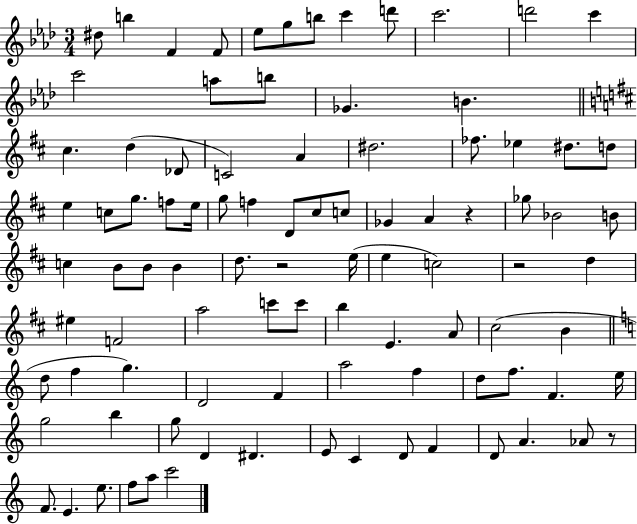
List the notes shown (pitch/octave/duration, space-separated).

D#5/e B5/q F4/q F4/e Eb5/e G5/e B5/e C6/q D6/e C6/h. D6/h C6/q C6/h A5/e B5/e Gb4/q. B4/q. C#5/q. D5/q Db4/e C4/h A4/q D#5/h. Fb5/e. Eb5/q D#5/e. D5/e E5/q C5/e G5/e. F5/e E5/s G5/e F5/q D4/e C#5/e C5/e Gb4/q A4/q R/q Gb5/e Bb4/h B4/e C5/q B4/e B4/e B4/q D5/e. R/h E5/s E5/q C5/h R/h D5/q E#5/q F4/h A5/h C6/e C6/e B5/q E4/q. A4/e C#5/h B4/q D5/e F5/q G5/q. D4/h F4/q A5/h F5/q D5/e F5/e. F4/q. E5/s G5/h B5/q G5/e D4/q D#4/q. E4/e C4/q D4/e F4/q D4/e A4/q. Ab4/e R/e F4/e. E4/q. E5/e. F5/e A5/e C6/h